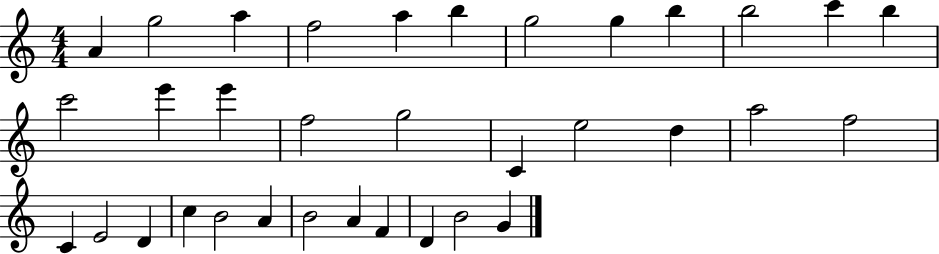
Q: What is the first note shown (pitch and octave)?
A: A4